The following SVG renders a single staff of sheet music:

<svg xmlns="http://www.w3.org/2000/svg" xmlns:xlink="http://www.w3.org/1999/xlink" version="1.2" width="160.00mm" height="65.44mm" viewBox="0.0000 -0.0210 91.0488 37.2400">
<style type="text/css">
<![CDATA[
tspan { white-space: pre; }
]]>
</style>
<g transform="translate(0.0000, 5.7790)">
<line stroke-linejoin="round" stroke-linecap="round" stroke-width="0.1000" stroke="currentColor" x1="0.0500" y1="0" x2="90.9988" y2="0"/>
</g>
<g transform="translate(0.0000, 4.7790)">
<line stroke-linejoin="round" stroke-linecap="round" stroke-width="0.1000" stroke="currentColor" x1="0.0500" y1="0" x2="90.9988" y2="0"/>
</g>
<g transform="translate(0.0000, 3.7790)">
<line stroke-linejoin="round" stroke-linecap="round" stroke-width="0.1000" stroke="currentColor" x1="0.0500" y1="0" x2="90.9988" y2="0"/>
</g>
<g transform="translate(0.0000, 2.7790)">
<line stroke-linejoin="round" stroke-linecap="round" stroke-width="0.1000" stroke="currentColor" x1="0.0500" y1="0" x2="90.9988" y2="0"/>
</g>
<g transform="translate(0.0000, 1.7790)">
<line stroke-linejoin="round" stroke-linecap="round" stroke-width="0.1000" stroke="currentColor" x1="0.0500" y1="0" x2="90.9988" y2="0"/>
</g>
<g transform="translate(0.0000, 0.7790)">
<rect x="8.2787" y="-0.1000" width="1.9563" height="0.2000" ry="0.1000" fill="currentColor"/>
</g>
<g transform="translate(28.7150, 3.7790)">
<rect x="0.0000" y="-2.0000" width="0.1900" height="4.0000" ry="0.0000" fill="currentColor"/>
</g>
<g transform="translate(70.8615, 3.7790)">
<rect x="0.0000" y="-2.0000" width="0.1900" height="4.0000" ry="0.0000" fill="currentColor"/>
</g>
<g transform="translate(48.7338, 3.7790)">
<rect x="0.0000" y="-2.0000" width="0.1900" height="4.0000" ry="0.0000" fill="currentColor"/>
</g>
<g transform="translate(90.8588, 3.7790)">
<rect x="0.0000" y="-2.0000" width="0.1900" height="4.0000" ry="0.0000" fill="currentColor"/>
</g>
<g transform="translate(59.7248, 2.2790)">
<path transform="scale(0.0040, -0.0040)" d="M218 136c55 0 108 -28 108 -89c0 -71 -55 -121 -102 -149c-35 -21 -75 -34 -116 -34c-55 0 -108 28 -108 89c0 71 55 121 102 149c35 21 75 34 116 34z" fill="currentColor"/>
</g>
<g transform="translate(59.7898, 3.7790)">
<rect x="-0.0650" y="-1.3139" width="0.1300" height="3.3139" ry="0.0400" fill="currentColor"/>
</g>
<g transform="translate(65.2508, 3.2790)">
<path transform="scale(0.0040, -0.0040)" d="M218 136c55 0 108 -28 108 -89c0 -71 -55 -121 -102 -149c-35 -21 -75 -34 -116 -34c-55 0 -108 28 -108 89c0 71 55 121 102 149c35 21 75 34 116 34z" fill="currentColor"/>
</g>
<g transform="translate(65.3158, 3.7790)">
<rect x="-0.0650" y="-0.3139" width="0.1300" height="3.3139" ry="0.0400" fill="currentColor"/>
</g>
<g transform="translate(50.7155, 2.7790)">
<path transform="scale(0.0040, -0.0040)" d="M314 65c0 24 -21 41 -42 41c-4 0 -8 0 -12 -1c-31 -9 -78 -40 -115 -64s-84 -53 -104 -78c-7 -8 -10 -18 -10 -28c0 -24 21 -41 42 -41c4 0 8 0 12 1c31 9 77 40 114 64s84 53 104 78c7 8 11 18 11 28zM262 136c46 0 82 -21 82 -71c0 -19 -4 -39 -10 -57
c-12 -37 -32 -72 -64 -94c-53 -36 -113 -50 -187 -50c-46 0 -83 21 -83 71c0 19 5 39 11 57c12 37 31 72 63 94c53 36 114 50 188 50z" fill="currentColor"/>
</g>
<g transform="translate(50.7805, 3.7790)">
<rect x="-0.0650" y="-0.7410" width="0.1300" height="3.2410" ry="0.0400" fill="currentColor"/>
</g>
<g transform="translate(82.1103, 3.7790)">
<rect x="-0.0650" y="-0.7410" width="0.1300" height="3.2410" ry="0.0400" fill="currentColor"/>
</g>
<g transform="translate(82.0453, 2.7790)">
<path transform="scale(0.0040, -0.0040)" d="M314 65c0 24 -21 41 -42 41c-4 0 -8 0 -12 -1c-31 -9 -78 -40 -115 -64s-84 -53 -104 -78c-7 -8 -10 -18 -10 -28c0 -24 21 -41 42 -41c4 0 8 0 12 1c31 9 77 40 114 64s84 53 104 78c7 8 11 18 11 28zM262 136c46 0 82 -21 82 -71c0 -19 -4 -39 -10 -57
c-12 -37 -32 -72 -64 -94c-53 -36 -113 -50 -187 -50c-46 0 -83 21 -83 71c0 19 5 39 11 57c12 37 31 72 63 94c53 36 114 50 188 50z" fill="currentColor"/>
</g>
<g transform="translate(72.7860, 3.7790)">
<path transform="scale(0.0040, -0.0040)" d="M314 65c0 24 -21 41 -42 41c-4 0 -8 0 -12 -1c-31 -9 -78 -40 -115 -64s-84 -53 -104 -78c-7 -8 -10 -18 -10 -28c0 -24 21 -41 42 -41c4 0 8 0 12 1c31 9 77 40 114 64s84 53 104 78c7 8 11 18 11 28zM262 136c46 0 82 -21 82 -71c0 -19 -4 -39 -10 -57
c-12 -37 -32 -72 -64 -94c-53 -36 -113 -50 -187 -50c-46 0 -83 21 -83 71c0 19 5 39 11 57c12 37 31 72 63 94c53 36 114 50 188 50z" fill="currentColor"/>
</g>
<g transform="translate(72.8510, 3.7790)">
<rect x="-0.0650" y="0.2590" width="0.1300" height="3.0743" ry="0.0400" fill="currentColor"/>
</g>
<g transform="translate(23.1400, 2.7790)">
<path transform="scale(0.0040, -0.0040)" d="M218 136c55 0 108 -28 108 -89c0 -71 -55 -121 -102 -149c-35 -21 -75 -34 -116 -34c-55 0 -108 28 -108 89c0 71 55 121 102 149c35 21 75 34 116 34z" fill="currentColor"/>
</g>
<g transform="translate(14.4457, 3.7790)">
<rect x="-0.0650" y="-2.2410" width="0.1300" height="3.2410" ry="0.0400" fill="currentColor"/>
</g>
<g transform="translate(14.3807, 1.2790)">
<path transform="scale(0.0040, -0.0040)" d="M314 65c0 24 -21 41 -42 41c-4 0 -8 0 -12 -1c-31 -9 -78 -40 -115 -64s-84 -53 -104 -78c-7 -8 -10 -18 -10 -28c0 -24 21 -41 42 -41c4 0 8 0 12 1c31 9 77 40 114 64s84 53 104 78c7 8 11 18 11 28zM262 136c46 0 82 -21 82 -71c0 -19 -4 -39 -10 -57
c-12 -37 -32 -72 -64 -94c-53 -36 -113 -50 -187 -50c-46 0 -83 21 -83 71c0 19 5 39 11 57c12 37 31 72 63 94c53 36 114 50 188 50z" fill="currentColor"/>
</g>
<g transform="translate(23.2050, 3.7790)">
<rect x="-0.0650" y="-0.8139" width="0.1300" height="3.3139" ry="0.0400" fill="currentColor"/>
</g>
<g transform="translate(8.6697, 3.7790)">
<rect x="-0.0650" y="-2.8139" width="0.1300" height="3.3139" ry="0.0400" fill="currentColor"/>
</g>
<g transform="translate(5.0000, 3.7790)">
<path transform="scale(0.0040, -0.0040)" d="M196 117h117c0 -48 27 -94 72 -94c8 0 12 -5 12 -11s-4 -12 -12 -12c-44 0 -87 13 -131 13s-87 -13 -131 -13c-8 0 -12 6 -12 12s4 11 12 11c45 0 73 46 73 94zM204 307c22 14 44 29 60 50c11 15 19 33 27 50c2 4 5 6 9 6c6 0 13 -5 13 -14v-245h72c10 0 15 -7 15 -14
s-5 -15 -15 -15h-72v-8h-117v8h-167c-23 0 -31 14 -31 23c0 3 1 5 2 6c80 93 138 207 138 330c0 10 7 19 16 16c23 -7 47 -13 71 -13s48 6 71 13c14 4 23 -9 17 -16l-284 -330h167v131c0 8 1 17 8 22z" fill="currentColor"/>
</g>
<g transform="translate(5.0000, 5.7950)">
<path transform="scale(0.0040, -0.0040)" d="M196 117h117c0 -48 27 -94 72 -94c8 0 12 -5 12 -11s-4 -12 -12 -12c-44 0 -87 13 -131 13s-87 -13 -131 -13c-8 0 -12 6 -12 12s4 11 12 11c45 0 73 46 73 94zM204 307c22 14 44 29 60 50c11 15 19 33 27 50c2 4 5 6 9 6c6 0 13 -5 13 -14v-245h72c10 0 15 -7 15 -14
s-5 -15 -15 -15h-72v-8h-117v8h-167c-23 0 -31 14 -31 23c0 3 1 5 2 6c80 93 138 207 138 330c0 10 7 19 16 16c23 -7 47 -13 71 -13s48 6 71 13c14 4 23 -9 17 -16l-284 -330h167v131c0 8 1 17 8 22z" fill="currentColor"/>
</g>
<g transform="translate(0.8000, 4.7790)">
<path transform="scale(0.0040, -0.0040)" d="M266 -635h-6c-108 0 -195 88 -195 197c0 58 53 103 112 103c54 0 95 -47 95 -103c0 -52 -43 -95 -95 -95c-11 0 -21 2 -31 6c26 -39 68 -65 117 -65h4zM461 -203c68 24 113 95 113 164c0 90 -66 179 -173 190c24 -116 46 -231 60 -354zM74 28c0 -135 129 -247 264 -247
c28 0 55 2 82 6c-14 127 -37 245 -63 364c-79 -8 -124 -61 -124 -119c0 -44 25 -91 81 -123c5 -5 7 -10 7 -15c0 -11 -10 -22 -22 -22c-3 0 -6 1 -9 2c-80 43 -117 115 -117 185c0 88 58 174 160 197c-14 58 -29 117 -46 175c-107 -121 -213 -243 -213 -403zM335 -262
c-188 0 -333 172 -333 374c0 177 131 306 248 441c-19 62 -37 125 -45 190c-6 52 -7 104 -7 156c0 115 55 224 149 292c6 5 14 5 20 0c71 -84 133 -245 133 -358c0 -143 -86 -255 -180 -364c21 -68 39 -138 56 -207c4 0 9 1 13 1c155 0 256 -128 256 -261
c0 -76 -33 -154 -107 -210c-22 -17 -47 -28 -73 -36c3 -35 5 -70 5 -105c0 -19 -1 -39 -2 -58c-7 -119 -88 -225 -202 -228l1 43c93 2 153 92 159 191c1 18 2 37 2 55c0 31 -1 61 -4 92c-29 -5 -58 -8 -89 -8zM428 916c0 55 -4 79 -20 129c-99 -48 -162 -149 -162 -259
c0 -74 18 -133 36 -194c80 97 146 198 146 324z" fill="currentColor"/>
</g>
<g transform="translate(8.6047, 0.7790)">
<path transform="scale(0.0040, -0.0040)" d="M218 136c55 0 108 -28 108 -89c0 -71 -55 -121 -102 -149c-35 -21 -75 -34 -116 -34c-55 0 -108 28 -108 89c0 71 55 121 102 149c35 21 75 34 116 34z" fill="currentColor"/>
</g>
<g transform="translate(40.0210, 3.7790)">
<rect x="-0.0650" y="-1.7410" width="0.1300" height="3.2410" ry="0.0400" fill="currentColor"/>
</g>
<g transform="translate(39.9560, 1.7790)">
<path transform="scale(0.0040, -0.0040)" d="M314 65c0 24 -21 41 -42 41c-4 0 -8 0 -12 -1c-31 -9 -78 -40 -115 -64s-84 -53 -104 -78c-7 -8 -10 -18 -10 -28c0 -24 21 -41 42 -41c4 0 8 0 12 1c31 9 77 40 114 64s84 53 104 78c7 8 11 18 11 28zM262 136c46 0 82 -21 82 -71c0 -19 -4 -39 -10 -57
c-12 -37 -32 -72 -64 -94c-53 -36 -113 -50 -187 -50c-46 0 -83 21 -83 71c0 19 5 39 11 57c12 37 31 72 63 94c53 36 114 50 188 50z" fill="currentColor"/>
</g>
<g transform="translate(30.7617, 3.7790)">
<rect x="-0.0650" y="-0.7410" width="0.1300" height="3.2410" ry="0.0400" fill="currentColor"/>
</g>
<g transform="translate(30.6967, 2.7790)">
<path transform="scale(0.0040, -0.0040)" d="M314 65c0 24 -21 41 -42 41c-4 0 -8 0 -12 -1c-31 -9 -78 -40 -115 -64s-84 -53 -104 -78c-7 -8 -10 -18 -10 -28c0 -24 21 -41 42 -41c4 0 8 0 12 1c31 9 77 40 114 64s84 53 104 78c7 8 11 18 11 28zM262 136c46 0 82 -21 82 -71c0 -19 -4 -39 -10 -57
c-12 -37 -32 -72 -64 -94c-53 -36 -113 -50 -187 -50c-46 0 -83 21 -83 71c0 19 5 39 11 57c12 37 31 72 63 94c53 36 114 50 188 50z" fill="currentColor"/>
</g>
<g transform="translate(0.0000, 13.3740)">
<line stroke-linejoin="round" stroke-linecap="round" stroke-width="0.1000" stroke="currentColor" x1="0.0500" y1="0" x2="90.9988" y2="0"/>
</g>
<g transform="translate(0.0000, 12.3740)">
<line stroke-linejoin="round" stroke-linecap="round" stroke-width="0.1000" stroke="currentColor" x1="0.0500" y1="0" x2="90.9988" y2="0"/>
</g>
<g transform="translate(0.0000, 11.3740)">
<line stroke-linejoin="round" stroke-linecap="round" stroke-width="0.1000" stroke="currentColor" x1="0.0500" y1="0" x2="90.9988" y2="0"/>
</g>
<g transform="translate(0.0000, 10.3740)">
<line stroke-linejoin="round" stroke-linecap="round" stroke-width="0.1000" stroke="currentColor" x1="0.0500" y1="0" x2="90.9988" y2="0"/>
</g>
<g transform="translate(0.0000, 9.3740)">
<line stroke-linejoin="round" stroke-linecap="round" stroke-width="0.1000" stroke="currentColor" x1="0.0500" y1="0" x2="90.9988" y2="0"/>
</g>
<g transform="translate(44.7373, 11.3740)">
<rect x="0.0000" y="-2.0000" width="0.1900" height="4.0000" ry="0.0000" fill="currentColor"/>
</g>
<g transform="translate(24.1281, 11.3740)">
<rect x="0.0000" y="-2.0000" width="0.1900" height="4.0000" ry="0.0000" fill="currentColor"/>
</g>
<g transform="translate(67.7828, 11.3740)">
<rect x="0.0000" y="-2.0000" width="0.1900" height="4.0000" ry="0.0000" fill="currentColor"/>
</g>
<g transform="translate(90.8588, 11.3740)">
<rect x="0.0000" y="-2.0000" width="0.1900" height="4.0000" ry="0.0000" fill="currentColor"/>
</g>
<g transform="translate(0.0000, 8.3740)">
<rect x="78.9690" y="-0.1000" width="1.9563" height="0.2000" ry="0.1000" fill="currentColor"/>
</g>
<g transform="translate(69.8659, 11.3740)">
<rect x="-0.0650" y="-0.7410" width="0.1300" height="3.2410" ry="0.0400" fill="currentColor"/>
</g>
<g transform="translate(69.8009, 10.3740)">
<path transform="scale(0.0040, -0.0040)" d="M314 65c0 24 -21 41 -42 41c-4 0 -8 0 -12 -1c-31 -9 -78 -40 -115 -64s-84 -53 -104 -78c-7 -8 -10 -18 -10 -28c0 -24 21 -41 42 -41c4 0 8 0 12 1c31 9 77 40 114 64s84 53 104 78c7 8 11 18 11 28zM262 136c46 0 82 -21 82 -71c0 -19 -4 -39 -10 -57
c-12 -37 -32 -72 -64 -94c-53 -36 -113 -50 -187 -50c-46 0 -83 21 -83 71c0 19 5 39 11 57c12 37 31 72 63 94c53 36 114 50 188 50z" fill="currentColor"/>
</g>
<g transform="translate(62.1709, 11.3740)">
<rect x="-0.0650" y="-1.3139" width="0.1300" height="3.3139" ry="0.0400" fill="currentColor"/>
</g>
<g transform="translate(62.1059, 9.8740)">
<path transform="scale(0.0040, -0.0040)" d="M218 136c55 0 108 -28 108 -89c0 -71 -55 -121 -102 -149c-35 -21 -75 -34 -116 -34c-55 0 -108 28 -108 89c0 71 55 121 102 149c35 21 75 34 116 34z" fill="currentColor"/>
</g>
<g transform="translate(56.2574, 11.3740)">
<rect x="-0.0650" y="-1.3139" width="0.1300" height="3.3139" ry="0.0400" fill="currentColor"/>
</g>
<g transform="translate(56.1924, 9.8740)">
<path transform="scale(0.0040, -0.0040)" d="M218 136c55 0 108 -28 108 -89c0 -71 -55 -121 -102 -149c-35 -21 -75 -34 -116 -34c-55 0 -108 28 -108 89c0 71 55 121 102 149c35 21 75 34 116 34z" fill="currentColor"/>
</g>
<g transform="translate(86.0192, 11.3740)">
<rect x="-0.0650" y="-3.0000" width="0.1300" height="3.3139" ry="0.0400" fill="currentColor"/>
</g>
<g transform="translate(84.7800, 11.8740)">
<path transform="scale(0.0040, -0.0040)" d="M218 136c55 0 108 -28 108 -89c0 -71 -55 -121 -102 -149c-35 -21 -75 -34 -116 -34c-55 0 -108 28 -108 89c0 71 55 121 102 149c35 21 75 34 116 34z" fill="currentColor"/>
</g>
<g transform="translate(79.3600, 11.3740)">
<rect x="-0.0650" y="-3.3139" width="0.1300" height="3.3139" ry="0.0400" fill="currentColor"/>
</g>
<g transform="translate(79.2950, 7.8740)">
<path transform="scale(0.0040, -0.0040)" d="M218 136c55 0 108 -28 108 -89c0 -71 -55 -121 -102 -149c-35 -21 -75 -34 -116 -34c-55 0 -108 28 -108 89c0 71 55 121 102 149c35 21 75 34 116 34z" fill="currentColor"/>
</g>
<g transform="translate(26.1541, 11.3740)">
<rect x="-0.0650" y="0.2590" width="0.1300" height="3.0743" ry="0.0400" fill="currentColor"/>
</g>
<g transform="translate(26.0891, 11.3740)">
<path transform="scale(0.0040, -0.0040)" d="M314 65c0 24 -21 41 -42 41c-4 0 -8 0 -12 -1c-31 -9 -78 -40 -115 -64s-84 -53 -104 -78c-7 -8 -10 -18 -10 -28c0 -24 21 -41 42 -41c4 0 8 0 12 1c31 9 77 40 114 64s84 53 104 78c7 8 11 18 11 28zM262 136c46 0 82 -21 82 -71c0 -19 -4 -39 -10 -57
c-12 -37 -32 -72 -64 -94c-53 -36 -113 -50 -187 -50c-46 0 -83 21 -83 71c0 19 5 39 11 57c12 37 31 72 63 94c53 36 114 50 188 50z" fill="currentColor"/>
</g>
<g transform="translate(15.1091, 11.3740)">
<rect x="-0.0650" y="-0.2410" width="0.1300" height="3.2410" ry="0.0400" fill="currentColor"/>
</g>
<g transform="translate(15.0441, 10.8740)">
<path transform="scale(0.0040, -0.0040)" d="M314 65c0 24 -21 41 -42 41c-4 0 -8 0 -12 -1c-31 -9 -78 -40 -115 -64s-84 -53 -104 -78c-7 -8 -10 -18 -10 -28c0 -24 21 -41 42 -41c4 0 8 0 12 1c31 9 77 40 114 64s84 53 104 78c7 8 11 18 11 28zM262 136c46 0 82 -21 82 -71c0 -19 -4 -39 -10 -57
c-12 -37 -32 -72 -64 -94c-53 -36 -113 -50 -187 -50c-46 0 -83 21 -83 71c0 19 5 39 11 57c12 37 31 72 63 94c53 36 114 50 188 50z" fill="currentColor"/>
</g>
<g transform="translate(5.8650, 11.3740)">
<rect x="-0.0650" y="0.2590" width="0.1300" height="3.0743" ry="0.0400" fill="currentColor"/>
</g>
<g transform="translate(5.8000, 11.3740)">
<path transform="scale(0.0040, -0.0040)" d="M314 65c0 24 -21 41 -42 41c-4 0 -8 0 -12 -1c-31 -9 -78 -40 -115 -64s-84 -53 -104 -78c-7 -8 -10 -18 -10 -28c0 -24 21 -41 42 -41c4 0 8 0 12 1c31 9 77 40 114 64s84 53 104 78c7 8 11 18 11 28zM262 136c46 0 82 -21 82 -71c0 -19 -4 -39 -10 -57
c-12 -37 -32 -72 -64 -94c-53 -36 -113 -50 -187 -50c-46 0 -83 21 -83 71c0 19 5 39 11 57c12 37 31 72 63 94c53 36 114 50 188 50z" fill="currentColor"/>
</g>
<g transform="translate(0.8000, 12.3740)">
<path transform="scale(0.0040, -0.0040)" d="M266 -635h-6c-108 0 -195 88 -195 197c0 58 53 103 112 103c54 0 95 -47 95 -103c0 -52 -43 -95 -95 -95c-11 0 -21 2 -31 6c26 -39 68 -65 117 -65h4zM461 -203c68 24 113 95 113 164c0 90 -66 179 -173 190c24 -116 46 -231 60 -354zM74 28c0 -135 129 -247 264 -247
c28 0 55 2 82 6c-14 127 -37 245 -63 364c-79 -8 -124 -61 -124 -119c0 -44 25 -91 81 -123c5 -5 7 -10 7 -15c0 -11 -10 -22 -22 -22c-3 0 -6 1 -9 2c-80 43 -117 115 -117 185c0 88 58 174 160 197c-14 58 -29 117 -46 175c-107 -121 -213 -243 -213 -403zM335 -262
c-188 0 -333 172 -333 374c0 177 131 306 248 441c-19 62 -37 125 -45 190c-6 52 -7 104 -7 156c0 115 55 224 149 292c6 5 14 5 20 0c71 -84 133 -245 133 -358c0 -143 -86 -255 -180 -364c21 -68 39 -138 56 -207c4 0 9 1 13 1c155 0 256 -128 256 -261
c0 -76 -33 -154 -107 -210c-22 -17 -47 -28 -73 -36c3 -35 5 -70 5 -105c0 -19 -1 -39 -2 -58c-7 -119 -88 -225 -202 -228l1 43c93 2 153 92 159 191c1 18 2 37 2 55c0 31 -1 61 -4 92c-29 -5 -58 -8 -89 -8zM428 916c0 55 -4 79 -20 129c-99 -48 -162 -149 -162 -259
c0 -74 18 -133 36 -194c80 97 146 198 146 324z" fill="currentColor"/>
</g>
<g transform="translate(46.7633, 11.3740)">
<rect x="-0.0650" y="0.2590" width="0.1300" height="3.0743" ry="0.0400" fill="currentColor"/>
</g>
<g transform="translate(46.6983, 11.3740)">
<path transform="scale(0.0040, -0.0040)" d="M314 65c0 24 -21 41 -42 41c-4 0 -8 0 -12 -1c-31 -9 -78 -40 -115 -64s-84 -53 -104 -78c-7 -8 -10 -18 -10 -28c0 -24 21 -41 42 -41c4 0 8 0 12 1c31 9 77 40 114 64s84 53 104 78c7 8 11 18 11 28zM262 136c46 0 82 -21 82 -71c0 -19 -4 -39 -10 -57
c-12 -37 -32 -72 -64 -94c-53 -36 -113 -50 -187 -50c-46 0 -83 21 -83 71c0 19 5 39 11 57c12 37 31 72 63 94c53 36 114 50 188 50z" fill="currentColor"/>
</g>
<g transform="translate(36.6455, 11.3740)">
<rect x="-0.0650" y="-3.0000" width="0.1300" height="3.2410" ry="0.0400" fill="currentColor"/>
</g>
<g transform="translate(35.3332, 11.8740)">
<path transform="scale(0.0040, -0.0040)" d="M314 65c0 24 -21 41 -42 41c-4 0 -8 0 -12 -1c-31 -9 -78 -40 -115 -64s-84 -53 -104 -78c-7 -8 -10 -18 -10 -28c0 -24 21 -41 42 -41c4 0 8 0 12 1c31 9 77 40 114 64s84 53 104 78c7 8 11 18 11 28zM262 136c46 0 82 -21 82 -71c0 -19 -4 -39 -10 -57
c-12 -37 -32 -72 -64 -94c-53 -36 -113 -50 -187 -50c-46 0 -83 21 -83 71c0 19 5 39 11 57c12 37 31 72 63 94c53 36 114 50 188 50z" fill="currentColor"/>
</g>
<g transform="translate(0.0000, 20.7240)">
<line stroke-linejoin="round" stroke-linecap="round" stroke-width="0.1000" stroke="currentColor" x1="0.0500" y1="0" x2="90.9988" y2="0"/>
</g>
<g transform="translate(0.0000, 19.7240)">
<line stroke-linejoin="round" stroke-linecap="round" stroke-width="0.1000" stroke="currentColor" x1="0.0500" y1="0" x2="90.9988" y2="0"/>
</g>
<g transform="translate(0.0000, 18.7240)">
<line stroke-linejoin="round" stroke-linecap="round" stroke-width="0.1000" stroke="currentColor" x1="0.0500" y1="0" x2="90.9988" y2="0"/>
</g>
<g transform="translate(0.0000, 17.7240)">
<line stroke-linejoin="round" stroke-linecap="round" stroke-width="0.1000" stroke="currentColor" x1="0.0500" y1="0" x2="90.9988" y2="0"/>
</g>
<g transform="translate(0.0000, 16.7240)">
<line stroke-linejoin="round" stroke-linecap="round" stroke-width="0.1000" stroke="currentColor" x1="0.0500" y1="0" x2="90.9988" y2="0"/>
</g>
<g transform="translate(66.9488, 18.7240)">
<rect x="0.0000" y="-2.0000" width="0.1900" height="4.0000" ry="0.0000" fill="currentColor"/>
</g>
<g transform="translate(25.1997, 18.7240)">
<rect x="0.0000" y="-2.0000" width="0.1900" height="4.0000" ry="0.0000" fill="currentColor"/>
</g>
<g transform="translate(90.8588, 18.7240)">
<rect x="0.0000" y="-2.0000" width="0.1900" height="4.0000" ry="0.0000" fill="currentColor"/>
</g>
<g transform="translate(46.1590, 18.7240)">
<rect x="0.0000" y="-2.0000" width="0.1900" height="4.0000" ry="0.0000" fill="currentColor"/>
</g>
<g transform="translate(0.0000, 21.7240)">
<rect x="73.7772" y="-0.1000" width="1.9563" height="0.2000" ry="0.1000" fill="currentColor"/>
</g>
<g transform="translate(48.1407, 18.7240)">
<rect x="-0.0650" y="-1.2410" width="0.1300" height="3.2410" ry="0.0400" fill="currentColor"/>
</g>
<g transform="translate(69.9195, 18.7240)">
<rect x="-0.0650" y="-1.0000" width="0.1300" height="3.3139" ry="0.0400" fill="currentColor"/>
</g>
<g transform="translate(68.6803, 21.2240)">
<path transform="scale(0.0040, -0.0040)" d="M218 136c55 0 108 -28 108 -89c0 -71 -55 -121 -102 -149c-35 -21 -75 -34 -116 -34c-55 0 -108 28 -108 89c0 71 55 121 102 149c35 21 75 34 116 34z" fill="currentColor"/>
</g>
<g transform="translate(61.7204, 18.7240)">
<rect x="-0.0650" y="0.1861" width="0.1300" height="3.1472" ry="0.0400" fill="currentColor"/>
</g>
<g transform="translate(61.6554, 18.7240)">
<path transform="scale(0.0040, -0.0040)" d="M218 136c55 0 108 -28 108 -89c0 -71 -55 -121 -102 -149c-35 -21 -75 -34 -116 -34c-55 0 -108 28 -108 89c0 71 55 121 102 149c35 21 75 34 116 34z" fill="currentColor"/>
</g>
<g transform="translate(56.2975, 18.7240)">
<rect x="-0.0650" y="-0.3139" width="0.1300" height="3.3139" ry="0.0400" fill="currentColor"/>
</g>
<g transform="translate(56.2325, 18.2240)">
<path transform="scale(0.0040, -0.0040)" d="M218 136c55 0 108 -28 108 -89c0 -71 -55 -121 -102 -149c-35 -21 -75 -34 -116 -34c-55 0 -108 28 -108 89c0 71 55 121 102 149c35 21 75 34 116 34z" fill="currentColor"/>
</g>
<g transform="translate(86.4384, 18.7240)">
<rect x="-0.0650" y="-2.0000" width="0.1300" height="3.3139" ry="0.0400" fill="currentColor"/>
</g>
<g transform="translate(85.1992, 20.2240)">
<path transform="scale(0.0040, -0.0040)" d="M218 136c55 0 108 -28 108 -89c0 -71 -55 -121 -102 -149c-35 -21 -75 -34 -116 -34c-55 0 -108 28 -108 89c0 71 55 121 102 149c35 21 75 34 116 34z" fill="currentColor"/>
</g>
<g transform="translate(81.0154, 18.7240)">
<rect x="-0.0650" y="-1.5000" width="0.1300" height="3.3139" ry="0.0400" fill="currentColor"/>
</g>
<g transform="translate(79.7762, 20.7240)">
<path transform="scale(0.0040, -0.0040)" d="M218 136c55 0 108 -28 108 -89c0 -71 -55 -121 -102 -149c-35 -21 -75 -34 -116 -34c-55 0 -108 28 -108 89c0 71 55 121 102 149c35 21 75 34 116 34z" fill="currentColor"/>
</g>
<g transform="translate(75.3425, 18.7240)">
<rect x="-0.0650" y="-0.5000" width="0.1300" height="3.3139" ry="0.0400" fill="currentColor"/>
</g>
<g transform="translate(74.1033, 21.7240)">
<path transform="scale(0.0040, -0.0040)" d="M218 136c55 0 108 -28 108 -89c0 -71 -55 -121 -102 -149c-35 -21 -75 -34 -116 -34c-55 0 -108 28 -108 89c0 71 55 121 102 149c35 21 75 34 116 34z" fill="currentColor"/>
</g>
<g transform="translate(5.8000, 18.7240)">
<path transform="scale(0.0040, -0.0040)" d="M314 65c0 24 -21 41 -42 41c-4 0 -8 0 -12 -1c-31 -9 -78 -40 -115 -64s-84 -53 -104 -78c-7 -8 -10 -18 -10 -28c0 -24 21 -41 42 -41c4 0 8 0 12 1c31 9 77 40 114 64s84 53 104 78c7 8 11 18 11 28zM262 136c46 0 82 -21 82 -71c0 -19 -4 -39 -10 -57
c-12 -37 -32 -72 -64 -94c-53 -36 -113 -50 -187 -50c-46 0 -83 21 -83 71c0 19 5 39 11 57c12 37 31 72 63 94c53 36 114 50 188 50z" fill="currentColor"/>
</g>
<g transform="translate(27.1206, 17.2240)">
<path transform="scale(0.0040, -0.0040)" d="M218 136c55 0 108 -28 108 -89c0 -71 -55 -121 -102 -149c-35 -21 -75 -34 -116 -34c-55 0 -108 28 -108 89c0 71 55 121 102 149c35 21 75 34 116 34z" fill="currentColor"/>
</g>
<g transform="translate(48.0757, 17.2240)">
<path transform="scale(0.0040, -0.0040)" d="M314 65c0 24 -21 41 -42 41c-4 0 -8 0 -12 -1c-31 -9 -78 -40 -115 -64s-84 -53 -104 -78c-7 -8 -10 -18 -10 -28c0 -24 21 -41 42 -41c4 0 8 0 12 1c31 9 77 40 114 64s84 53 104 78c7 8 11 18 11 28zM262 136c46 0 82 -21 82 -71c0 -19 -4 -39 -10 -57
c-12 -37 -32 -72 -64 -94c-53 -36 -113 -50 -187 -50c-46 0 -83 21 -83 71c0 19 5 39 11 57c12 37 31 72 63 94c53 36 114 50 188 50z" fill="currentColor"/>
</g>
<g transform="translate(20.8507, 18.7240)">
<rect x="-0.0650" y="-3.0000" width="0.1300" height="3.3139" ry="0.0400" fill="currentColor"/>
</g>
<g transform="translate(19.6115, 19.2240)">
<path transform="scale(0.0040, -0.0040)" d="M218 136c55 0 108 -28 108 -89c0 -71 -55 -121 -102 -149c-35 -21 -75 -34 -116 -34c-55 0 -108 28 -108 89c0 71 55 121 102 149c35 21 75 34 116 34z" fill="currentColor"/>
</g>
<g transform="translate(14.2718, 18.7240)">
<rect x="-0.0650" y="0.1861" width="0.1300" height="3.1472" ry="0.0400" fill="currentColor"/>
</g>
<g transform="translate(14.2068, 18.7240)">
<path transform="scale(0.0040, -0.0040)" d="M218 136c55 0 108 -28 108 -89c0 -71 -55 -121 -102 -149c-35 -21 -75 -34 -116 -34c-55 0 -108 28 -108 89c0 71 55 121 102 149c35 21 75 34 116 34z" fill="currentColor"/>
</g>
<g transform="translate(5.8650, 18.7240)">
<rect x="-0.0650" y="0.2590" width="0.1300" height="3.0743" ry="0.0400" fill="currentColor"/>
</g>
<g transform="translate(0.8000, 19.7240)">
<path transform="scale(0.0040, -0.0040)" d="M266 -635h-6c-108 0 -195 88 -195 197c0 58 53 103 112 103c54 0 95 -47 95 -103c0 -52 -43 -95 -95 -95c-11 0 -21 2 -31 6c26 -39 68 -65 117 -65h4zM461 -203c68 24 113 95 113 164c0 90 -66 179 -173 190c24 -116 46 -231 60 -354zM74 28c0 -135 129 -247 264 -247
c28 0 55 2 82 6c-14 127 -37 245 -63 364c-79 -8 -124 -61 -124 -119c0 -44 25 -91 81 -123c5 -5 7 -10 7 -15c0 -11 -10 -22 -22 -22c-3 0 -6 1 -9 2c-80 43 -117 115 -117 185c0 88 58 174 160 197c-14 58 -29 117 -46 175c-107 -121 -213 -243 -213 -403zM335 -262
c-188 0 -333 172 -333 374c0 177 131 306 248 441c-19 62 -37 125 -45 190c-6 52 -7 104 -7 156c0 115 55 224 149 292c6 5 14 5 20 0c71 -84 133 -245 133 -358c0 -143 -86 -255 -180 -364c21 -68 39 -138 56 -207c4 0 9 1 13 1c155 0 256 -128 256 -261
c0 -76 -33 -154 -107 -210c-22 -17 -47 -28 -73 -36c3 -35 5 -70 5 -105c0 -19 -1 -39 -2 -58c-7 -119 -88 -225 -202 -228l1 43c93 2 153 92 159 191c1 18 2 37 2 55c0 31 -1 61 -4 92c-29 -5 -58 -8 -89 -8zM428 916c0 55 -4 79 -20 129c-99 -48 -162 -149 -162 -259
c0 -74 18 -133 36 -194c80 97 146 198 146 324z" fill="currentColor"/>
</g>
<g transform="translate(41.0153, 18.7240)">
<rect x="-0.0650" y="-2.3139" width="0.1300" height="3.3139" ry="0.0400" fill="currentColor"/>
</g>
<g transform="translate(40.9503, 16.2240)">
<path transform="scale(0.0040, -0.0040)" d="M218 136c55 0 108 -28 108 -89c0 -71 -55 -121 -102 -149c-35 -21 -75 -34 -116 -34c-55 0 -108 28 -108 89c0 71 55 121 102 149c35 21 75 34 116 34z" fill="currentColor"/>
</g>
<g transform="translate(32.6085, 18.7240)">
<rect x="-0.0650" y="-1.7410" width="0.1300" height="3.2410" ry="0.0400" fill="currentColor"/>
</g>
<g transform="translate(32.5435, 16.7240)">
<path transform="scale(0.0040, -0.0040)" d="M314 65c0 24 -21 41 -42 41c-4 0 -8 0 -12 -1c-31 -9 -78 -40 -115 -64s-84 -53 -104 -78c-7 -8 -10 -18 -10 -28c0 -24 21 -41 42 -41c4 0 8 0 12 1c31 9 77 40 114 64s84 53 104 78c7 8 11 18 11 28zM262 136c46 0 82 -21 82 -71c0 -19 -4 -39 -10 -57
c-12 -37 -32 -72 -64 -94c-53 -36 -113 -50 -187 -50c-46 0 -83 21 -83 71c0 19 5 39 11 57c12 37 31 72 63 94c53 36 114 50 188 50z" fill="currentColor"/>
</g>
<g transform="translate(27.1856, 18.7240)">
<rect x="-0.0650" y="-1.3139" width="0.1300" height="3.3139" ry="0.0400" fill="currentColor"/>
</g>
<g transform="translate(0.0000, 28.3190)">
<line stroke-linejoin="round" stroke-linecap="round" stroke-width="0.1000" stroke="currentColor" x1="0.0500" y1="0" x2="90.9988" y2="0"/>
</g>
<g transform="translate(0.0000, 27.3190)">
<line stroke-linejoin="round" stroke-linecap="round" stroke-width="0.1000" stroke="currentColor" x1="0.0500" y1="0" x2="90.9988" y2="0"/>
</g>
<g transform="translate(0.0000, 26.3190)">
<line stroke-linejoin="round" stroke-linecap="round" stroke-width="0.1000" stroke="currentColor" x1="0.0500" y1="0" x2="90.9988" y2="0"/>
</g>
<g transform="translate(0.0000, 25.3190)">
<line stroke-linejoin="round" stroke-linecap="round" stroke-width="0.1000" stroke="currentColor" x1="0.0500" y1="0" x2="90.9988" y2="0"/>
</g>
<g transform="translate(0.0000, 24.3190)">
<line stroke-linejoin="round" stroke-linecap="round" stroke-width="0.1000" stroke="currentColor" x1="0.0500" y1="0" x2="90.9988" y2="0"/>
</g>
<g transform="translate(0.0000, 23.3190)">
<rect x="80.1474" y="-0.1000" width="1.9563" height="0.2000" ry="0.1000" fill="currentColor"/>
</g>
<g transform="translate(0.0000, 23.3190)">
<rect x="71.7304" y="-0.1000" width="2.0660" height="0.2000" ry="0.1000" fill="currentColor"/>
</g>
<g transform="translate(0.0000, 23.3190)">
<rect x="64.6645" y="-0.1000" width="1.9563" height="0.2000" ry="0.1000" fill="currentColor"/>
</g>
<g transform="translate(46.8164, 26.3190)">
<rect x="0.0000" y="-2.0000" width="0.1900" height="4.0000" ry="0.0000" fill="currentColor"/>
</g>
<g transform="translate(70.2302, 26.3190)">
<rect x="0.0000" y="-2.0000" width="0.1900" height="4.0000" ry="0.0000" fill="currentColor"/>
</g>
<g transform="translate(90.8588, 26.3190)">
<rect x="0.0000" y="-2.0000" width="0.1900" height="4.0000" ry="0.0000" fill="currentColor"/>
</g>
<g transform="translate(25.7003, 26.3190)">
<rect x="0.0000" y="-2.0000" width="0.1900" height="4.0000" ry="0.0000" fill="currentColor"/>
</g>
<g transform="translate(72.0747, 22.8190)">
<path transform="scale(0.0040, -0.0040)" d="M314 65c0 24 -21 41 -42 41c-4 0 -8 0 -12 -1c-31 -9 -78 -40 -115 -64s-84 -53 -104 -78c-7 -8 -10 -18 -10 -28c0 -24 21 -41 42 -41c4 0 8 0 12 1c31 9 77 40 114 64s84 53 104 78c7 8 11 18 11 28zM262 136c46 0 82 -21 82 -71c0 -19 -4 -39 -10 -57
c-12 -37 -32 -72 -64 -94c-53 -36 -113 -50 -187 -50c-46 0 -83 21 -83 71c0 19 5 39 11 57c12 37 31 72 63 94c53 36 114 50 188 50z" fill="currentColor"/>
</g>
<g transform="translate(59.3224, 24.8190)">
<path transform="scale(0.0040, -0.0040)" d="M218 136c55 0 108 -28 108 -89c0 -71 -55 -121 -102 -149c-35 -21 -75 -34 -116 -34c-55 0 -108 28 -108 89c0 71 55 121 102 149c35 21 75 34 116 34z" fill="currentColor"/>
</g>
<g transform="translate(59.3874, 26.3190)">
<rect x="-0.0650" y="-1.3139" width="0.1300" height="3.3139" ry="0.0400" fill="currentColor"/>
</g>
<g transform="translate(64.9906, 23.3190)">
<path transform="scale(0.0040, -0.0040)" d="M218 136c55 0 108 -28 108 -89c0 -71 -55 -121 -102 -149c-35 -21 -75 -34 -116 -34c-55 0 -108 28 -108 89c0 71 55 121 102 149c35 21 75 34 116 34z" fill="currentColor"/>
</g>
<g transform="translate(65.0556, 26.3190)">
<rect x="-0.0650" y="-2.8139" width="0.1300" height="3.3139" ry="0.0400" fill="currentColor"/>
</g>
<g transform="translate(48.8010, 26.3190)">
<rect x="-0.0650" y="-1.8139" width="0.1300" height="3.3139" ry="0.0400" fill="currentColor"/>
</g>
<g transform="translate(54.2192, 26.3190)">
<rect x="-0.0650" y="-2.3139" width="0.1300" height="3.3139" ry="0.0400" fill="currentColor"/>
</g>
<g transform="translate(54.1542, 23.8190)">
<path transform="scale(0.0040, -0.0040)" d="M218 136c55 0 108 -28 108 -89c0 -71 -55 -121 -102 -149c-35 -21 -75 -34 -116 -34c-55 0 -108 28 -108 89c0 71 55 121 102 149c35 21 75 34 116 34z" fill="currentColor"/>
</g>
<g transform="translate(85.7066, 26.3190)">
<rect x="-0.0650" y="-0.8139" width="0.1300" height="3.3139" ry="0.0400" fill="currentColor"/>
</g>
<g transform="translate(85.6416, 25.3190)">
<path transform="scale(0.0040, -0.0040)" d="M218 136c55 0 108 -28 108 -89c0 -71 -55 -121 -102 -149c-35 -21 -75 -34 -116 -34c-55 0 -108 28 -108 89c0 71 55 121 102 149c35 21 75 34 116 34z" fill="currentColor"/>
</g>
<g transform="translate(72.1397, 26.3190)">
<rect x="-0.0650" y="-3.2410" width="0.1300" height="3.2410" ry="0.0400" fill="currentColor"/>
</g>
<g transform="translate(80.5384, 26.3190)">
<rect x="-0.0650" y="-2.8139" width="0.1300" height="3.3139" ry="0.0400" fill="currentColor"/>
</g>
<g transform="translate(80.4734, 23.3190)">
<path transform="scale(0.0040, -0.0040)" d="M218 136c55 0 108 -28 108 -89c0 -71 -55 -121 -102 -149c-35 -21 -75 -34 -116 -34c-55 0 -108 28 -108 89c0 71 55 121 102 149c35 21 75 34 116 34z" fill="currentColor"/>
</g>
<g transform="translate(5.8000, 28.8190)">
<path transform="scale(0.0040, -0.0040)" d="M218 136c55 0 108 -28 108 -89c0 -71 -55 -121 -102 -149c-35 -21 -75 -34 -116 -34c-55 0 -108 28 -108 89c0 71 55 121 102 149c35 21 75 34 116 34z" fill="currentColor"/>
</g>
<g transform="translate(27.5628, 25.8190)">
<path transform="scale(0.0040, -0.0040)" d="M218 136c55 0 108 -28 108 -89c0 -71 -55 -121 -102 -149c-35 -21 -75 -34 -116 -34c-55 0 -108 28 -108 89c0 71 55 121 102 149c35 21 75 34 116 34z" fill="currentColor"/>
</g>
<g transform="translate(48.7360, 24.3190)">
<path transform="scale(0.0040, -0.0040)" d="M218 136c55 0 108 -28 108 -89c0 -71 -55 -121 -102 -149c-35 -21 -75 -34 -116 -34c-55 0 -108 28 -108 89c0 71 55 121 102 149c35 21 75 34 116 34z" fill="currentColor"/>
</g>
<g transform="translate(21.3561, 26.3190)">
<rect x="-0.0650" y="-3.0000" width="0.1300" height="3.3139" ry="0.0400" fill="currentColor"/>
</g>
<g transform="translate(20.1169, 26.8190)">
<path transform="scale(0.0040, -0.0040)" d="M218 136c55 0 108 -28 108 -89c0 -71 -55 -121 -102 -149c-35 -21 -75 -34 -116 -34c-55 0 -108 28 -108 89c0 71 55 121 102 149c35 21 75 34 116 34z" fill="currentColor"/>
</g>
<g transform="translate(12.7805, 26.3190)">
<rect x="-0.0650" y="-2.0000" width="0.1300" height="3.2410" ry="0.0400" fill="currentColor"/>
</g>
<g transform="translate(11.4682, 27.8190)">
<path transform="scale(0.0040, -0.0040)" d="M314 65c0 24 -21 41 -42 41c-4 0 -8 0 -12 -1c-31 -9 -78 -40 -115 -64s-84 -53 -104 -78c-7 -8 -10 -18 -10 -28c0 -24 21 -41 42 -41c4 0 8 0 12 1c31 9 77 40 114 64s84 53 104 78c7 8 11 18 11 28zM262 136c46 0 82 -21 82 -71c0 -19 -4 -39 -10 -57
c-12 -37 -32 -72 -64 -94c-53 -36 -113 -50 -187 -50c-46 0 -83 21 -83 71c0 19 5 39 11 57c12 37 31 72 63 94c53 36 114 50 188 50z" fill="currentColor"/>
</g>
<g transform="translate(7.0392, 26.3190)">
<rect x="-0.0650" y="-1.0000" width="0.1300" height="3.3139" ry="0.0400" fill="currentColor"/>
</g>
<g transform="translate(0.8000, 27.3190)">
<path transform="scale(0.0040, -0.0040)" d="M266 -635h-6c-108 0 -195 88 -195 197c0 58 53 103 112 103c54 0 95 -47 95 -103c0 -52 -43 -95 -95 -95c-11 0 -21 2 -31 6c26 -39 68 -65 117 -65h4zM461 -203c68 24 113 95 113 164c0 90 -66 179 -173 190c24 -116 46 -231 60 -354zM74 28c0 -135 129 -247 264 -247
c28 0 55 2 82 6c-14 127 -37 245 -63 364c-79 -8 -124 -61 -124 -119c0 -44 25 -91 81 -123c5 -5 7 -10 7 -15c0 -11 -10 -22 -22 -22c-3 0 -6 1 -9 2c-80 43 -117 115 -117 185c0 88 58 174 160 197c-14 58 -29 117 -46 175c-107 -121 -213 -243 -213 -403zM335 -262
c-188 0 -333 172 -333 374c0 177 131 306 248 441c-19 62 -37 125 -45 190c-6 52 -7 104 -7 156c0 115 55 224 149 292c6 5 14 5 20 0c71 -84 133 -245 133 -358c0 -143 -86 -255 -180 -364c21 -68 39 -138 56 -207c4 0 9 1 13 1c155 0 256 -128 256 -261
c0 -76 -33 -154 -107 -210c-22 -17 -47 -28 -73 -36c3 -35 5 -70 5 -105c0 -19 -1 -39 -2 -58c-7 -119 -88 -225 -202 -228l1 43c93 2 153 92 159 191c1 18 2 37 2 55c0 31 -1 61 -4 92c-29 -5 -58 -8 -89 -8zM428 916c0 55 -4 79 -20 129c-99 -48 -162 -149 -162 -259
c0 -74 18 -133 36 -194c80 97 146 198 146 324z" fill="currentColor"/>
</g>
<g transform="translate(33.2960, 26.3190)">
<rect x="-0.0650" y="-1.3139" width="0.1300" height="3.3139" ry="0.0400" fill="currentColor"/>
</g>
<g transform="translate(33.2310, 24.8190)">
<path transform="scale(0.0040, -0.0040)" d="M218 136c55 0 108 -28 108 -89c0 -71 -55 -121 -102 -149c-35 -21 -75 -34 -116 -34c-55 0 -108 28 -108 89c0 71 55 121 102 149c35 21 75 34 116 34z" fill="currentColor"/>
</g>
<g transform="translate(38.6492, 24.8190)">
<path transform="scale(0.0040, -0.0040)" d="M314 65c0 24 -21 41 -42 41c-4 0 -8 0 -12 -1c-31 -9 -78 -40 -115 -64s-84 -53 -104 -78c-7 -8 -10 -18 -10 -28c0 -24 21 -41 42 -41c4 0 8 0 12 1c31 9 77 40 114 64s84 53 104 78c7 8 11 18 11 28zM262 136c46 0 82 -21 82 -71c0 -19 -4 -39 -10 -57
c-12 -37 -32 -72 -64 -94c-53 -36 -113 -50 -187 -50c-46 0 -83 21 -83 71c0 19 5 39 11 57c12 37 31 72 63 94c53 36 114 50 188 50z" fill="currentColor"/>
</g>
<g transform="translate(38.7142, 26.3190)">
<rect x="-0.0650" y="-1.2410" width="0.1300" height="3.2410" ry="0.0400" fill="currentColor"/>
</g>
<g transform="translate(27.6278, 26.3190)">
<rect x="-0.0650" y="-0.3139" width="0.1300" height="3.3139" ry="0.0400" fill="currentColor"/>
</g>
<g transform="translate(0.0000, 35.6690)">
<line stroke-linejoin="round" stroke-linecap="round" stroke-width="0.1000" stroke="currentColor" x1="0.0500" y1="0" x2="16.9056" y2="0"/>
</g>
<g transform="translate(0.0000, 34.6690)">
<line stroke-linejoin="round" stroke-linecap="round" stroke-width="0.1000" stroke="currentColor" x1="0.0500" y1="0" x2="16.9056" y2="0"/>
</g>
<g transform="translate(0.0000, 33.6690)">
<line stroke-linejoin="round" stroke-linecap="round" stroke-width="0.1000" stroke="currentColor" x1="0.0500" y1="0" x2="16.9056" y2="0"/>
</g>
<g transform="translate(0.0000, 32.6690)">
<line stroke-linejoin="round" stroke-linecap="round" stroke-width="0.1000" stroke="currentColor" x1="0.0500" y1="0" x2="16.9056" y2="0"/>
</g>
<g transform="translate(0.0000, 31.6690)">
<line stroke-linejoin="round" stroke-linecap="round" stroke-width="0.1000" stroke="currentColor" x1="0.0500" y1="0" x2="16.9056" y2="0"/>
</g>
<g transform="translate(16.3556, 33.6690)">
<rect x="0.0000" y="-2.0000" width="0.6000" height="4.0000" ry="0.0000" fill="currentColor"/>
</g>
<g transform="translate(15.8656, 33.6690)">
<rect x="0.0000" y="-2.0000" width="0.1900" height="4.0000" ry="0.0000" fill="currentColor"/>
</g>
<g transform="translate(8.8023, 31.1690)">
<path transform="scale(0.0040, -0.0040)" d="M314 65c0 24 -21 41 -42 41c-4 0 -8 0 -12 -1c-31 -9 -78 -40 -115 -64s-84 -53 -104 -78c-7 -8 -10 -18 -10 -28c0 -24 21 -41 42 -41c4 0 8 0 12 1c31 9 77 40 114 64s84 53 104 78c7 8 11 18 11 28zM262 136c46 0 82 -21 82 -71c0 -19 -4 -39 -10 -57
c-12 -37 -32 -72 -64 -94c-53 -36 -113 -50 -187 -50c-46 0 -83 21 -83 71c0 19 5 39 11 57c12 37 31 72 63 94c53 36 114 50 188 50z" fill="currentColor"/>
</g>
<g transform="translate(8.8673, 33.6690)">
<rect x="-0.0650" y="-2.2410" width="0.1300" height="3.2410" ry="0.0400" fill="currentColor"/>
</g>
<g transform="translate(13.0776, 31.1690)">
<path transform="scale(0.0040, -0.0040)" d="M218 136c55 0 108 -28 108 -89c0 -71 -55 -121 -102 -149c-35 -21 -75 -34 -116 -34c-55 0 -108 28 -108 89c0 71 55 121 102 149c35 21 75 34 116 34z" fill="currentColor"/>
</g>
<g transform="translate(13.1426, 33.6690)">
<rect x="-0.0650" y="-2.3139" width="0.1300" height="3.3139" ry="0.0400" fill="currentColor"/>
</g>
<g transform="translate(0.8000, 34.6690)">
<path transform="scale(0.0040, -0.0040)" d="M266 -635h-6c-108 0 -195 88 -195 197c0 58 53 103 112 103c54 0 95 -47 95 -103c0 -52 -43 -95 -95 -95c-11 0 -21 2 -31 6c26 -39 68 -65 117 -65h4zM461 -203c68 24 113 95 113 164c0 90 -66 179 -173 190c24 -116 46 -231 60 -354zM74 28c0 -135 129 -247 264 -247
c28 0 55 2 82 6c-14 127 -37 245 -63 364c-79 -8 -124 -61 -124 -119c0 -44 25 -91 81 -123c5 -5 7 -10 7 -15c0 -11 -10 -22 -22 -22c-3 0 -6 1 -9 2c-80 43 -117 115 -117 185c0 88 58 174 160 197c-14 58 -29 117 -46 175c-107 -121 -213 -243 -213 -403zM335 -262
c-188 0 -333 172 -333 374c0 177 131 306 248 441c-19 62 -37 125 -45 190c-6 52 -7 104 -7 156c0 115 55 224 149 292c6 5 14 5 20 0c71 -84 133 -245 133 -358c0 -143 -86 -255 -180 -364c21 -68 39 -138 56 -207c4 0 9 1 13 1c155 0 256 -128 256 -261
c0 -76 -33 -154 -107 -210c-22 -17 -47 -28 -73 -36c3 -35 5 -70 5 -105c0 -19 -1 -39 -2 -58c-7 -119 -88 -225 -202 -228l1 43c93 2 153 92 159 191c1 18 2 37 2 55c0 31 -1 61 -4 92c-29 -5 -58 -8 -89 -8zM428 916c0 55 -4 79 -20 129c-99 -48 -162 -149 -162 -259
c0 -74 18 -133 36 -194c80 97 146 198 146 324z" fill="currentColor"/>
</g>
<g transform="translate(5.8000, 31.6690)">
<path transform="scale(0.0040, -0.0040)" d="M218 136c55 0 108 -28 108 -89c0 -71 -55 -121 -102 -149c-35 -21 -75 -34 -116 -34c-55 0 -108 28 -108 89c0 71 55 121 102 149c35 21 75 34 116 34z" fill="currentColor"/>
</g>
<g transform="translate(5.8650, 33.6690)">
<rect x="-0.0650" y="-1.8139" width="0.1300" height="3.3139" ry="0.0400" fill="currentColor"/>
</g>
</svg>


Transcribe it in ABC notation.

X:1
T:
M:4/4
L:1/8
K:C
a2 g4 d2 | d4 f4 | d4 e2 c2 | B4 d4 |
B4 c4 | B4 A4 | B4 e2 e2 | d4 b2 A2 |
B4 B2 A2 | e2 f4 g2 | e4 c2 B2 | D2 C2 E2 F2 |
D2 F4 A2 | c2 e2 e4 | f2 g2 e2 a2 | b4 a2 d2 |
f2 g4 g2 |]